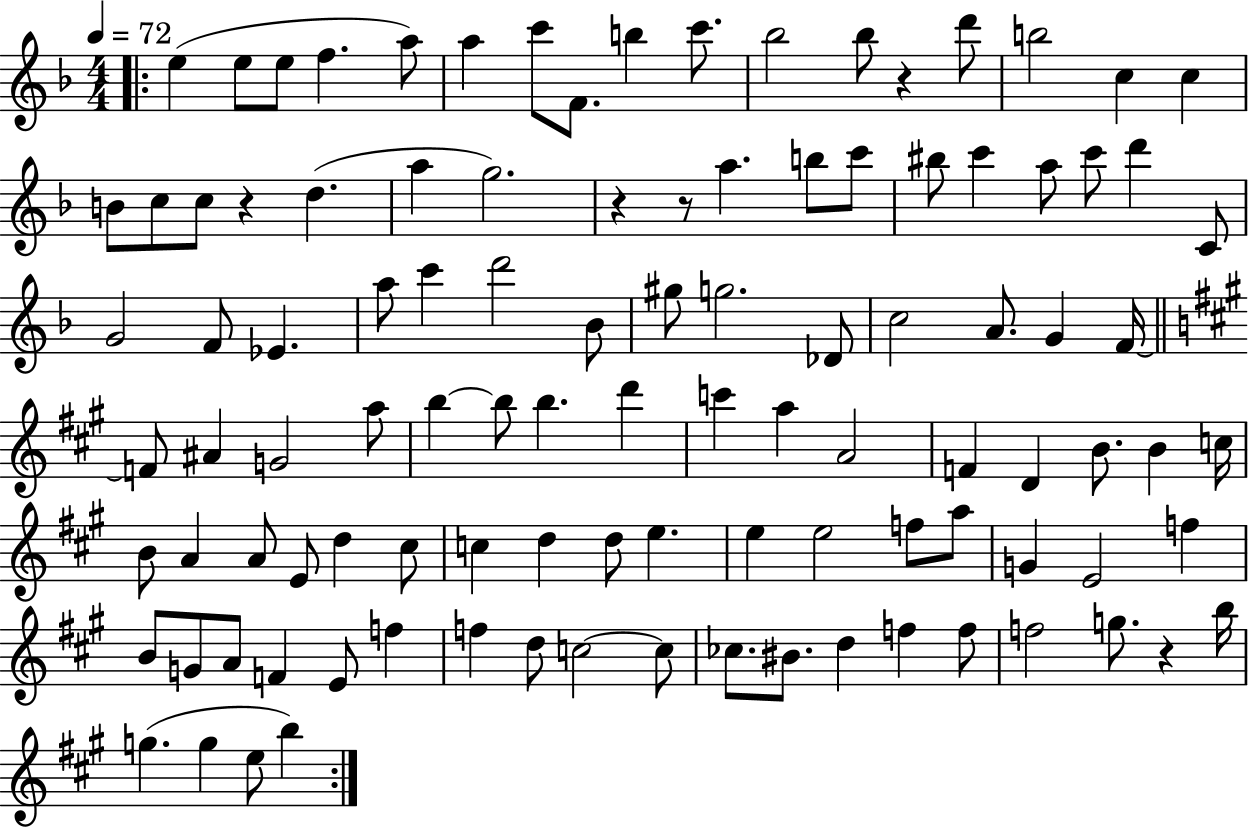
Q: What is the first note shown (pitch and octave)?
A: E5